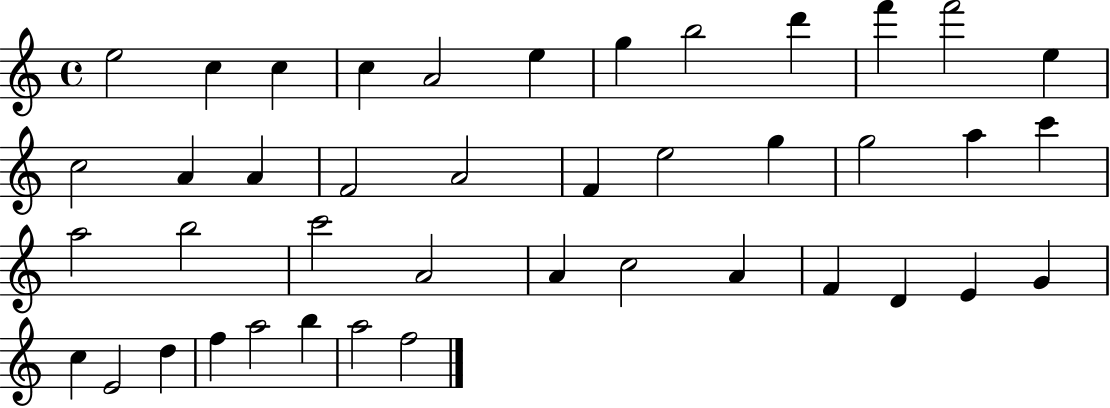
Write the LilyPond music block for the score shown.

{
  \clef treble
  \time 4/4
  \defaultTimeSignature
  \key c \major
  e''2 c''4 c''4 | c''4 a'2 e''4 | g''4 b''2 d'''4 | f'''4 f'''2 e''4 | \break c''2 a'4 a'4 | f'2 a'2 | f'4 e''2 g''4 | g''2 a''4 c'''4 | \break a''2 b''2 | c'''2 a'2 | a'4 c''2 a'4 | f'4 d'4 e'4 g'4 | \break c''4 e'2 d''4 | f''4 a''2 b''4 | a''2 f''2 | \bar "|."
}